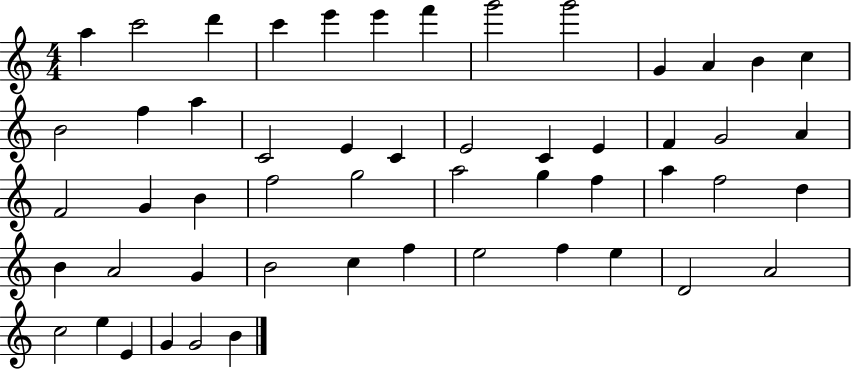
{
  \clef treble
  \numericTimeSignature
  \time 4/4
  \key c \major
  a''4 c'''2 d'''4 | c'''4 e'''4 e'''4 f'''4 | g'''2 g'''2 | g'4 a'4 b'4 c''4 | \break b'2 f''4 a''4 | c'2 e'4 c'4 | e'2 c'4 e'4 | f'4 g'2 a'4 | \break f'2 g'4 b'4 | f''2 g''2 | a''2 g''4 f''4 | a''4 f''2 d''4 | \break b'4 a'2 g'4 | b'2 c''4 f''4 | e''2 f''4 e''4 | d'2 a'2 | \break c''2 e''4 e'4 | g'4 g'2 b'4 | \bar "|."
}